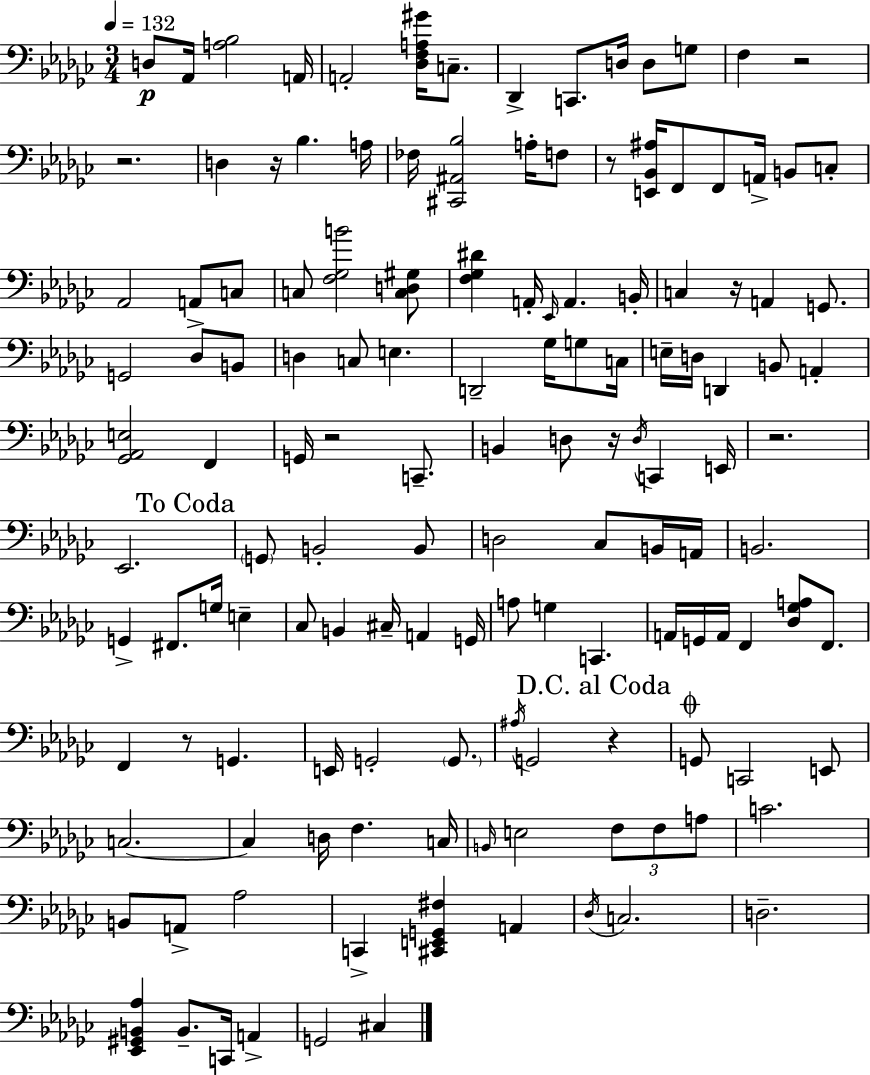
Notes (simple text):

D3/e Ab2/s [A3,Bb3]/h A2/s A2/h [Db3,F3,A3,G#4]/s C3/e. Db2/q C2/e. D3/s D3/e G3/e F3/q R/h R/h. D3/q R/s Bb3/q. A3/s Fb3/s [C#2,A#2,Bb3]/h A3/s F3/e R/e [E2,Bb2,A#3]/s F2/e F2/e A2/s B2/e C3/e Ab2/h A2/e C3/e C3/e [F3,Gb3,B4]/h [C3,D3,G#3]/e [F3,Gb3,D#4]/q A2/s {Eb2/s} A2/q. B2/s C3/q R/s A2/q G2/e. G2/h Db3/e B2/e D3/q C3/e E3/q. D2/h Gb3/s G3/e C3/s E3/s D3/s D2/q B2/e A2/q [Gb2,Ab2,E3]/h F2/q G2/s R/h C2/e. B2/q D3/e R/s {D3/s} C2/q E2/s R/h. Eb2/h. G2/e B2/h B2/e D3/h Cb3/e B2/s A2/s B2/h. G2/q F#2/e. G3/s E3/q Cb3/e B2/q C#3/s A2/q G2/s A3/e G3/q C2/q. A2/s G2/s A2/s F2/q [Db3,Gb3,A3]/e F2/e. F2/q R/e G2/q. E2/s G2/h G2/e. {A#3/s} G2/h R/q G2/e C2/h E2/e C3/h. C3/q D3/s F3/q. C3/s {B2/s} E3/h 3(F3/e F3/e A3/e) C4/h. B2/e A2/e Ab3/h C2/q [C#2,E2,G2,F#3]/q A2/q {Db3/s} C3/h. D3/h. [Eb2,G#2,B2,Ab3]/q B2/e. C2/s A2/q G2/h C#3/q